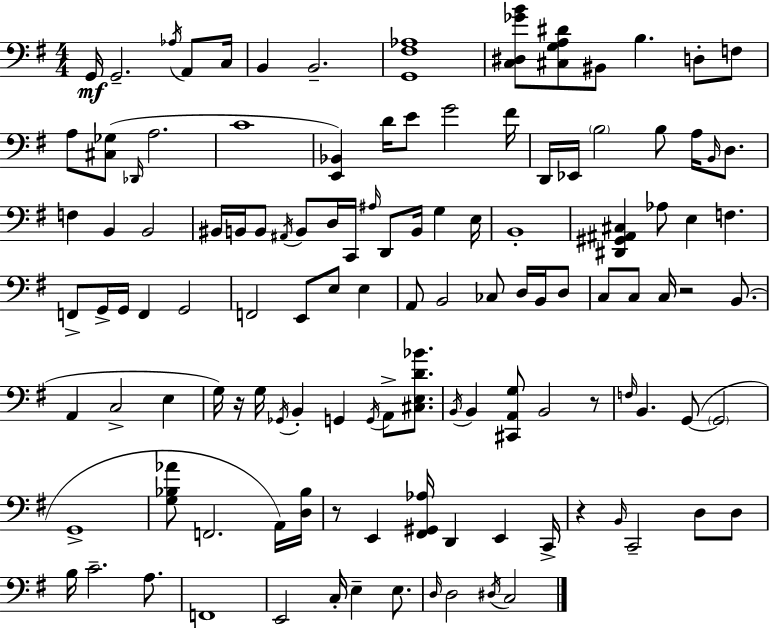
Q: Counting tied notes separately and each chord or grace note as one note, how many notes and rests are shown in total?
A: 120